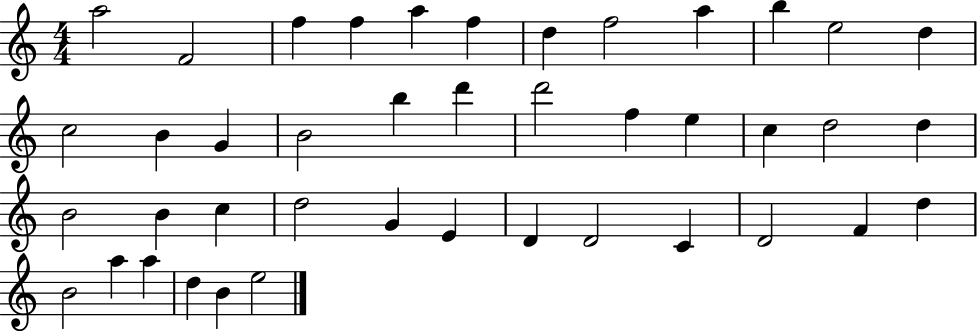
A5/h F4/h F5/q F5/q A5/q F5/q D5/q F5/h A5/q B5/q E5/h D5/q C5/h B4/q G4/q B4/h B5/q D6/q D6/h F5/q E5/q C5/q D5/h D5/q B4/h B4/q C5/q D5/h G4/q E4/q D4/q D4/h C4/q D4/h F4/q D5/q B4/h A5/q A5/q D5/q B4/q E5/h